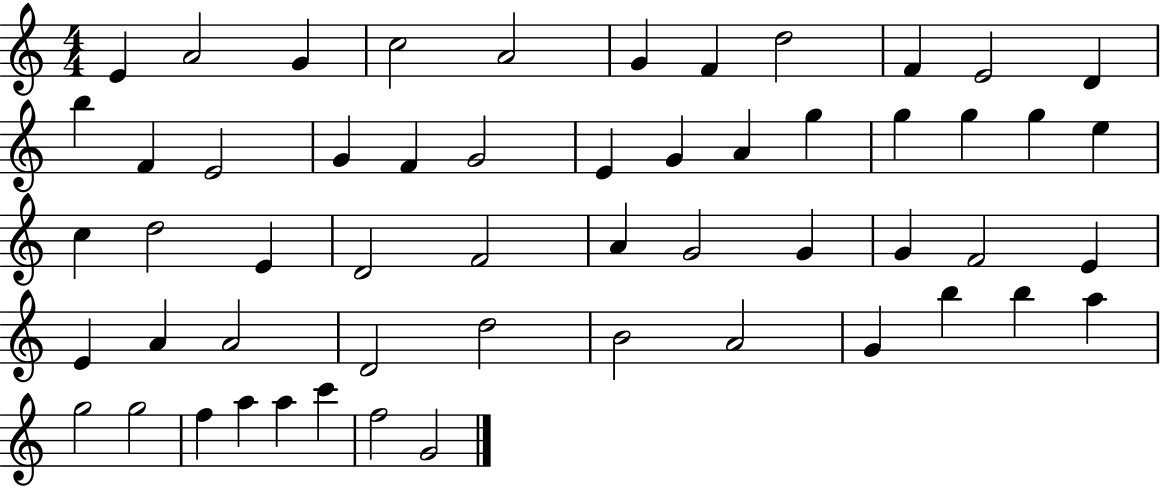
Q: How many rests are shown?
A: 0